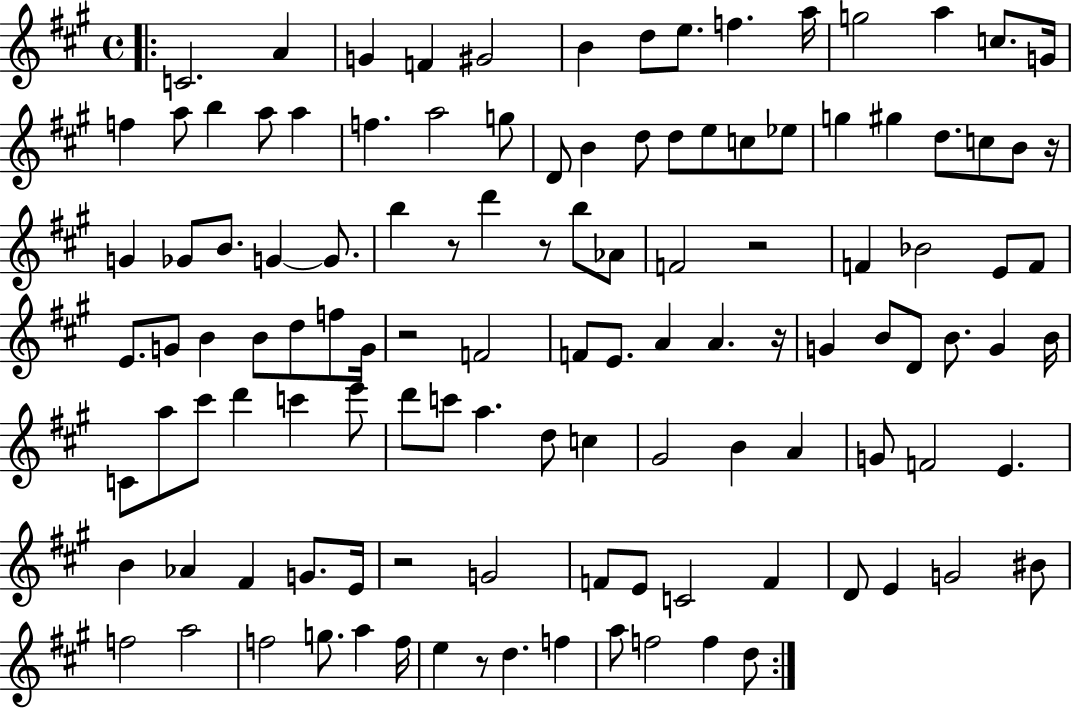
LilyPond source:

{
  \clef treble
  \time 4/4
  \defaultTimeSignature
  \key a \major
  \repeat volta 2 { \bar ".|:" c'2. a'4 | g'4 f'4 gis'2 | b'4 d''8 e''8. f''4. a''16 | g''2 a''4 c''8. g'16 | \break f''4 a''8 b''4 a''8 a''4 | f''4. a''2 g''8 | d'8 b'4 d''8 d''8 e''8 c''8 ees''8 | g''4 gis''4 d''8. c''8 b'8 r16 | \break g'4 ges'8 b'8. g'4~ g'8. | b''4 r8 d'''4 r8 b''8 aes'8 | f'2 r2 | f'4 bes'2 e'8 f'8 | \break e'8. g'8 b'4 b'8 d''8 f''8 g'16 | r2 f'2 | f'8 e'8. a'4 a'4. r16 | g'4 b'8 d'8 b'8. g'4 b'16 | \break c'8 a''8 cis'''8 d'''4 c'''4 e'''8 | d'''8 c'''8 a''4. d''8 c''4 | gis'2 b'4 a'4 | g'8 f'2 e'4. | \break b'4 aes'4 fis'4 g'8. e'16 | r2 g'2 | f'8 e'8 c'2 f'4 | d'8 e'4 g'2 bis'8 | \break f''2 a''2 | f''2 g''8. a''4 f''16 | e''4 r8 d''4. f''4 | a''8 f''2 f''4 d''8 | \break }
}